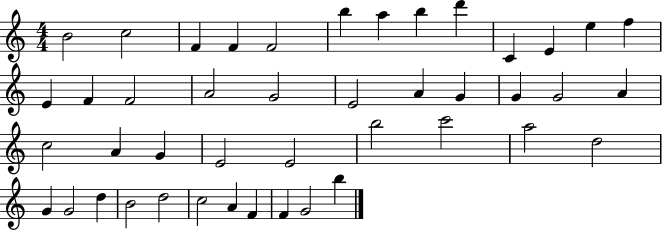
{
  \clef treble
  \numericTimeSignature
  \time 4/4
  \key c \major
  b'2 c''2 | f'4 f'4 f'2 | b''4 a''4 b''4 d'''4 | c'4 e'4 e''4 f''4 | \break e'4 f'4 f'2 | a'2 g'2 | e'2 a'4 g'4 | g'4 g'2 a'4 | \break c''2 a'4 g'4 | e'2 e'2 | b''2 c'''2 | a''2 d''2 | \break g'4 g'2 d''4 | b'2 d''2 | c''2 a'4 f'4 | f'4 g'2 b''4 | \break \bar "|."
}